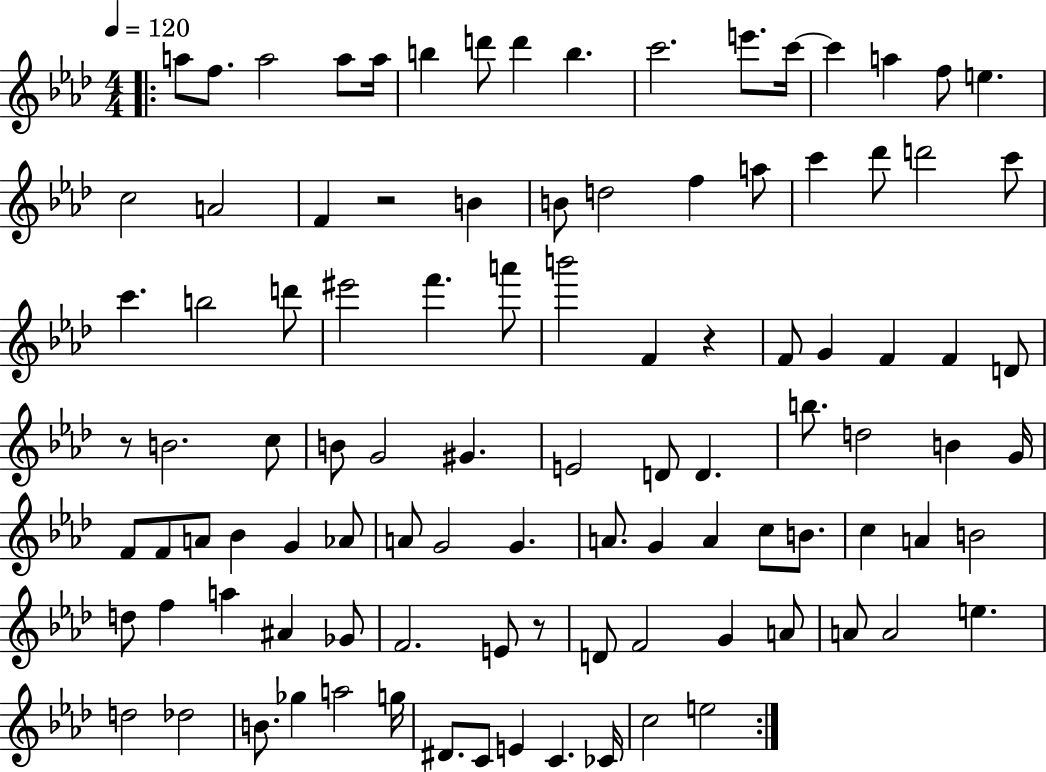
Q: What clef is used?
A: treble